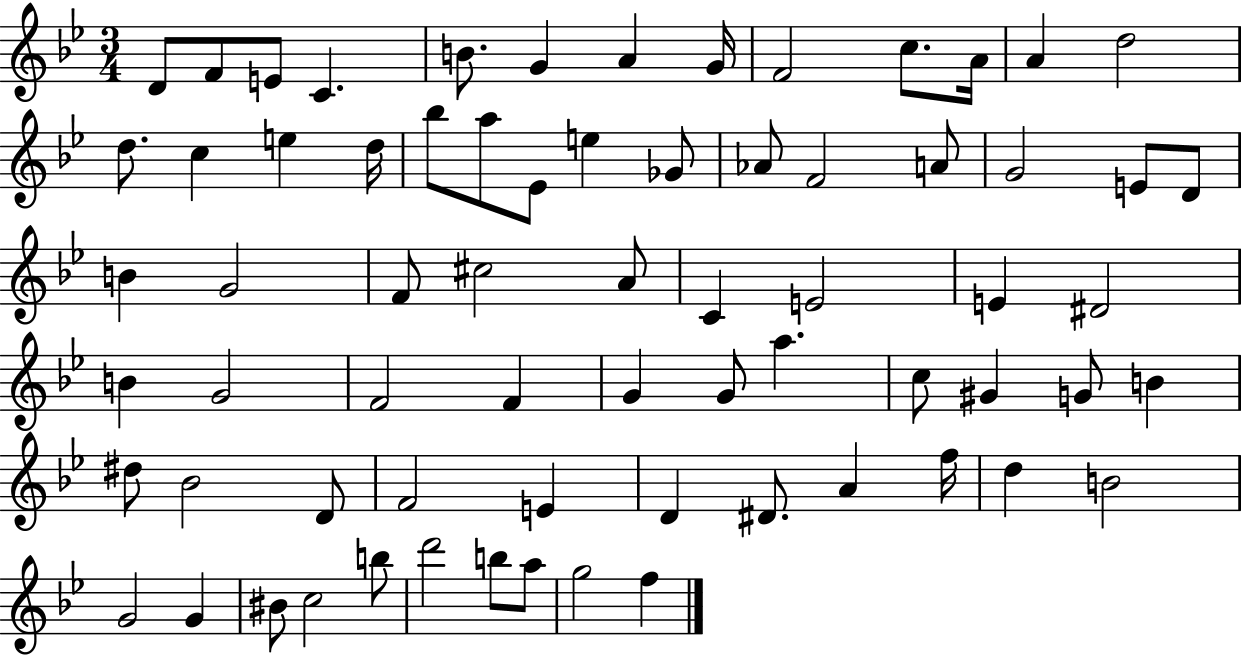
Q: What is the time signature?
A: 3/4